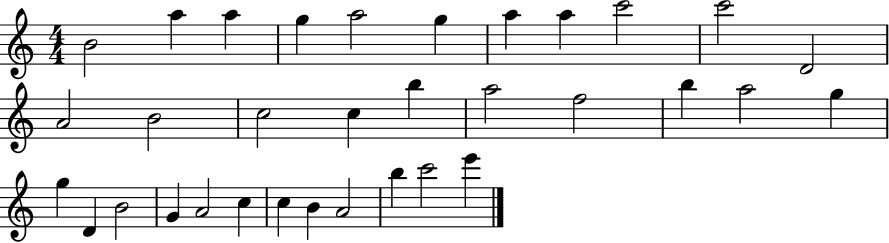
X:1
T:
M:4/4
L:1/8
K:C
B4 a2 a2 | g2 a4 g2 | a2 a2 c'4 | c'4 D4 |
A4 B4 | c4 c2 b2 | a4 f4 | b2 a4 g2 |
g2 D2 B4 | G2 A4 c2 | c2 B2 A4 | b2 c'4 e'2 |]